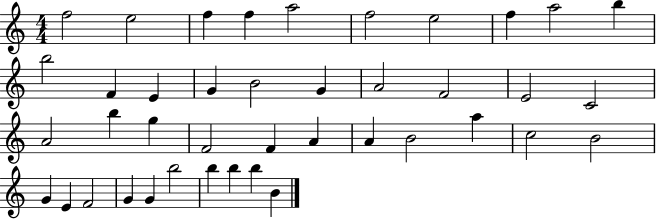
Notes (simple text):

F5/h E5/h F5/q F5/q A5/h F5/h E5/h F5/q A5/h B5/q B5/h F4/q E4/q G4/q B4/h G4/q A4/h F4/h E4/h C4/h A4/h B5/q G5/q F4/h F4/q A4/q A4/q B4/h A5/q C5/h B4/h G4/q E4/q F4/h G4/q G4/q B5/h B5/q B5/q B5/q B4/q